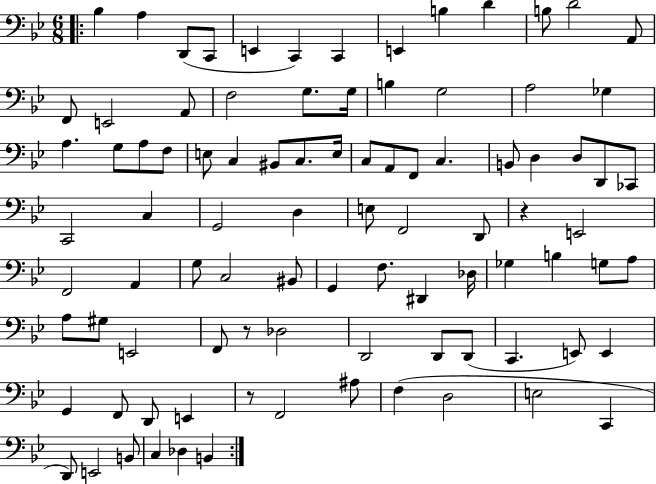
X:1
T:
M:6/8
L:1/8
K:Bb clef=bass
|: B,2 A,2 (D,, C,, | =E,,2 C,,2) C,,2 | =E,,2 =B,2 D2 | =B, D4 A,, |
F,, =E,,4 A,, | F,4 G,3/2 G,/2 | =B,2 G,4 | A,4 _G,2 |
A,3 G, A, F, | =E, C,2 ^B,, C,3/2 =E,/2 | C, A,, F,, C,3 | =B,, D,2 D, D,, _C,, |
C,,4 C,2 | G,,4 D,2 | =E, F,,4 D,, | z2 =E,,4 |
F,,4 A,,2 | G, C,4 ^B,, | G,,2 F,3/2 ^D,,2 _D,/2 | _G,2 =B,2 =G, A, |
A, ^G, =E,,4 | F,, z _D,4 | D,,4 D,, (D,, | C,,3 =E,,) =E,,2 |
G,,2 F,, D,, =E,,2 | z F,,4 ^A, | (F,2 D,4 | =E,4 C,,2 |
D,,) =E,,4 =B,, | C,2 _D,2 =B,,2 :|